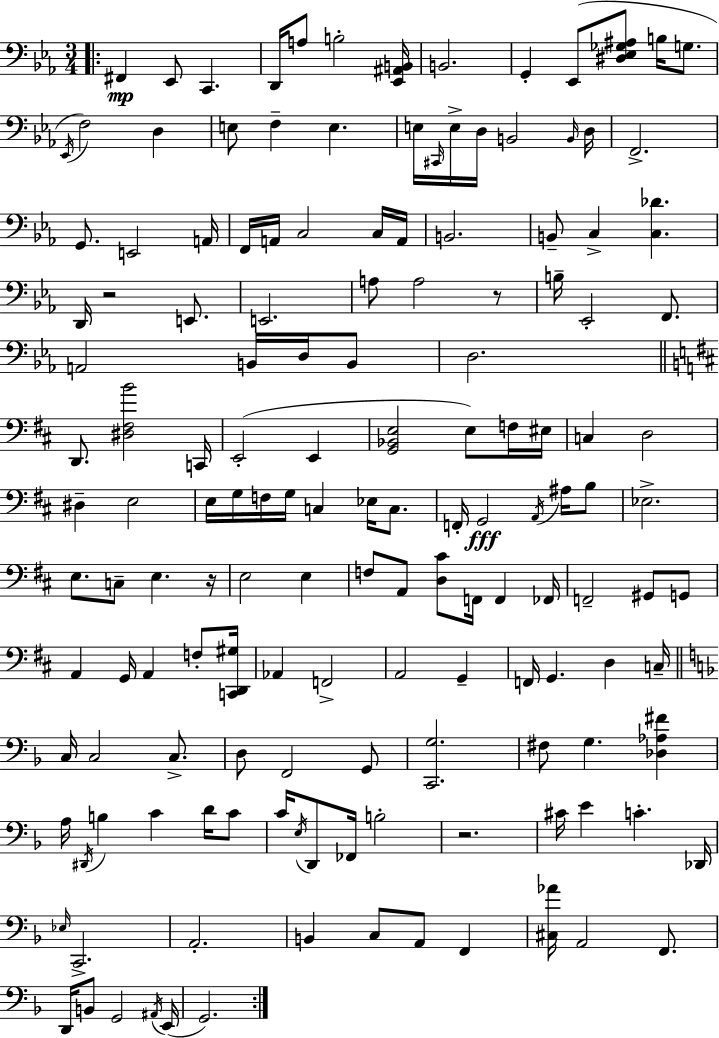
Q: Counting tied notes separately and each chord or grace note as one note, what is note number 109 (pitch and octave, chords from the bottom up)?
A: D3